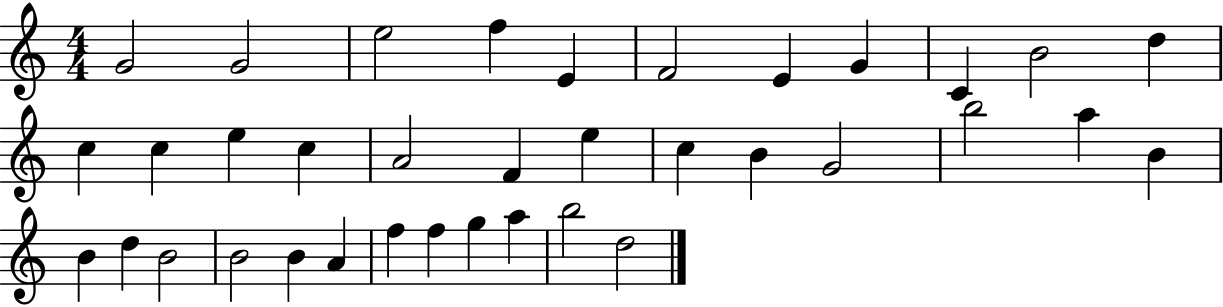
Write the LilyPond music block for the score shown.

{
  \clef treble
  \numericTimeSignature
  \time 4/4
  \key c \major
  g'2 g'2 | e''2 f''4 e'4 | f'2 e'4 g'4 | c'4 b'2 d''4 | \break c''4 c''4 e''4 c''4 | a'2 f'4 e''4 | c''4 b'4 g'2 | b''2 a''4 b'4 | \break b'4 d''4 b'2 | b'2 b'4 a'4 | f''4 f''4 g''4 a''4 | b''2 d''2 | \break \bar "|."
}